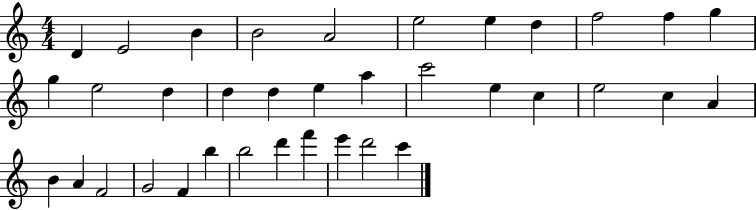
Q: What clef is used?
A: treble